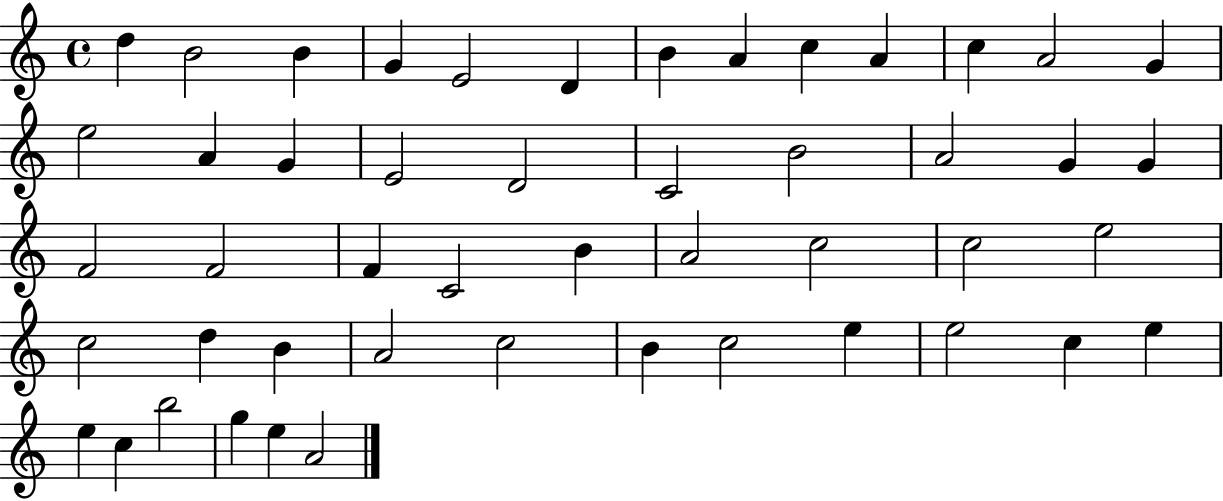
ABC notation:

X:1
T:
M:C
L:1/8
K:C
d2 B4 B2 | G2 E4 D2 | B2 A2 c2 A2 | c2 A4 G2 |
e4 A2 G2 | E4 D4 | C4 B4 | A4 G2 G2 |
F4 F4 | F2 C4 B2 | A4 c4 | c4 e4 |
c4 d2 B2 | A4 c4 | B2 c4 e2 | e4 c2 e2 |
e2 c2 b4 | g2 e2 A4 |]